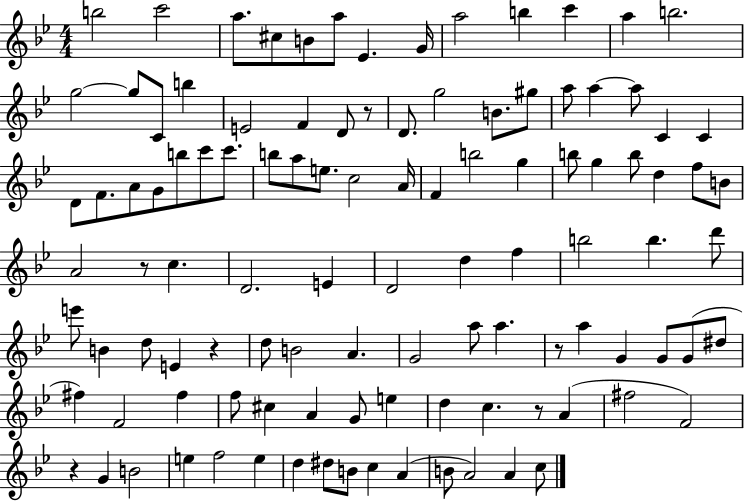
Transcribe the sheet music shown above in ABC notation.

X:1
T:
M:4/4
L:1/8
K:Bb
=b4 c'4 | a3/2 ^c =B a E3 G/2 | a4 =b2 c'2 | a2 =b6 |
g4- g C =b2 | =E4 F2 D z | D3/2 g4 =B3/2 ^g | a a2- a C2 C2 |
D F3/2 A G =b c' c'3/2 | =b a =e3/2 c4 A/2 | F2 =b4 g2 | =b g2 =b d2 f =B |
A4 z c3 | D6 =E2 | D4 d2 f2 | =b4 =b3 d' |
=e' =B2 d =E2 z2 | d =B4 A3 | G4 a a3 | z a2 G2 G (G ^d |
^f2) =F4 ^f2 | f ^c2 A2 G =e2 | d2 c3 z (A2 | ^f4 =F4) |
z2 G2 =B4 | =e2 f4 =e2 | d2 ^d =B c2 (A2 | =B A4) A2 c |]